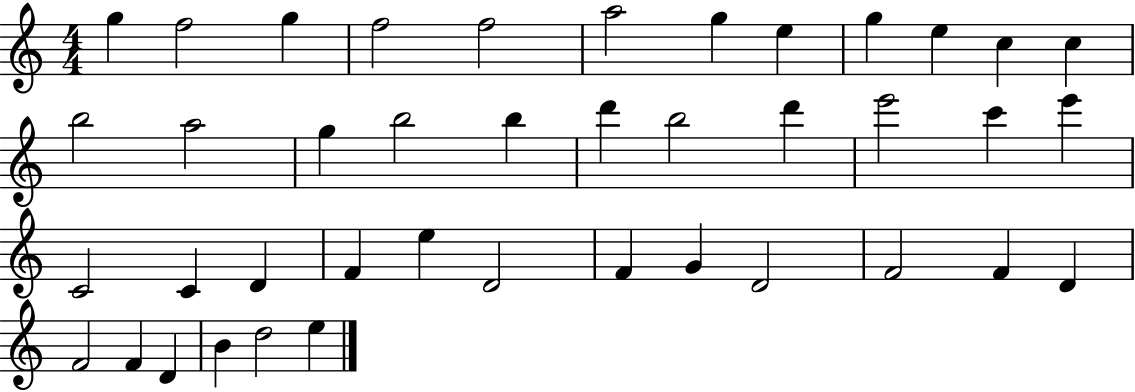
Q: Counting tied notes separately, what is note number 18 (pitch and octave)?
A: D6